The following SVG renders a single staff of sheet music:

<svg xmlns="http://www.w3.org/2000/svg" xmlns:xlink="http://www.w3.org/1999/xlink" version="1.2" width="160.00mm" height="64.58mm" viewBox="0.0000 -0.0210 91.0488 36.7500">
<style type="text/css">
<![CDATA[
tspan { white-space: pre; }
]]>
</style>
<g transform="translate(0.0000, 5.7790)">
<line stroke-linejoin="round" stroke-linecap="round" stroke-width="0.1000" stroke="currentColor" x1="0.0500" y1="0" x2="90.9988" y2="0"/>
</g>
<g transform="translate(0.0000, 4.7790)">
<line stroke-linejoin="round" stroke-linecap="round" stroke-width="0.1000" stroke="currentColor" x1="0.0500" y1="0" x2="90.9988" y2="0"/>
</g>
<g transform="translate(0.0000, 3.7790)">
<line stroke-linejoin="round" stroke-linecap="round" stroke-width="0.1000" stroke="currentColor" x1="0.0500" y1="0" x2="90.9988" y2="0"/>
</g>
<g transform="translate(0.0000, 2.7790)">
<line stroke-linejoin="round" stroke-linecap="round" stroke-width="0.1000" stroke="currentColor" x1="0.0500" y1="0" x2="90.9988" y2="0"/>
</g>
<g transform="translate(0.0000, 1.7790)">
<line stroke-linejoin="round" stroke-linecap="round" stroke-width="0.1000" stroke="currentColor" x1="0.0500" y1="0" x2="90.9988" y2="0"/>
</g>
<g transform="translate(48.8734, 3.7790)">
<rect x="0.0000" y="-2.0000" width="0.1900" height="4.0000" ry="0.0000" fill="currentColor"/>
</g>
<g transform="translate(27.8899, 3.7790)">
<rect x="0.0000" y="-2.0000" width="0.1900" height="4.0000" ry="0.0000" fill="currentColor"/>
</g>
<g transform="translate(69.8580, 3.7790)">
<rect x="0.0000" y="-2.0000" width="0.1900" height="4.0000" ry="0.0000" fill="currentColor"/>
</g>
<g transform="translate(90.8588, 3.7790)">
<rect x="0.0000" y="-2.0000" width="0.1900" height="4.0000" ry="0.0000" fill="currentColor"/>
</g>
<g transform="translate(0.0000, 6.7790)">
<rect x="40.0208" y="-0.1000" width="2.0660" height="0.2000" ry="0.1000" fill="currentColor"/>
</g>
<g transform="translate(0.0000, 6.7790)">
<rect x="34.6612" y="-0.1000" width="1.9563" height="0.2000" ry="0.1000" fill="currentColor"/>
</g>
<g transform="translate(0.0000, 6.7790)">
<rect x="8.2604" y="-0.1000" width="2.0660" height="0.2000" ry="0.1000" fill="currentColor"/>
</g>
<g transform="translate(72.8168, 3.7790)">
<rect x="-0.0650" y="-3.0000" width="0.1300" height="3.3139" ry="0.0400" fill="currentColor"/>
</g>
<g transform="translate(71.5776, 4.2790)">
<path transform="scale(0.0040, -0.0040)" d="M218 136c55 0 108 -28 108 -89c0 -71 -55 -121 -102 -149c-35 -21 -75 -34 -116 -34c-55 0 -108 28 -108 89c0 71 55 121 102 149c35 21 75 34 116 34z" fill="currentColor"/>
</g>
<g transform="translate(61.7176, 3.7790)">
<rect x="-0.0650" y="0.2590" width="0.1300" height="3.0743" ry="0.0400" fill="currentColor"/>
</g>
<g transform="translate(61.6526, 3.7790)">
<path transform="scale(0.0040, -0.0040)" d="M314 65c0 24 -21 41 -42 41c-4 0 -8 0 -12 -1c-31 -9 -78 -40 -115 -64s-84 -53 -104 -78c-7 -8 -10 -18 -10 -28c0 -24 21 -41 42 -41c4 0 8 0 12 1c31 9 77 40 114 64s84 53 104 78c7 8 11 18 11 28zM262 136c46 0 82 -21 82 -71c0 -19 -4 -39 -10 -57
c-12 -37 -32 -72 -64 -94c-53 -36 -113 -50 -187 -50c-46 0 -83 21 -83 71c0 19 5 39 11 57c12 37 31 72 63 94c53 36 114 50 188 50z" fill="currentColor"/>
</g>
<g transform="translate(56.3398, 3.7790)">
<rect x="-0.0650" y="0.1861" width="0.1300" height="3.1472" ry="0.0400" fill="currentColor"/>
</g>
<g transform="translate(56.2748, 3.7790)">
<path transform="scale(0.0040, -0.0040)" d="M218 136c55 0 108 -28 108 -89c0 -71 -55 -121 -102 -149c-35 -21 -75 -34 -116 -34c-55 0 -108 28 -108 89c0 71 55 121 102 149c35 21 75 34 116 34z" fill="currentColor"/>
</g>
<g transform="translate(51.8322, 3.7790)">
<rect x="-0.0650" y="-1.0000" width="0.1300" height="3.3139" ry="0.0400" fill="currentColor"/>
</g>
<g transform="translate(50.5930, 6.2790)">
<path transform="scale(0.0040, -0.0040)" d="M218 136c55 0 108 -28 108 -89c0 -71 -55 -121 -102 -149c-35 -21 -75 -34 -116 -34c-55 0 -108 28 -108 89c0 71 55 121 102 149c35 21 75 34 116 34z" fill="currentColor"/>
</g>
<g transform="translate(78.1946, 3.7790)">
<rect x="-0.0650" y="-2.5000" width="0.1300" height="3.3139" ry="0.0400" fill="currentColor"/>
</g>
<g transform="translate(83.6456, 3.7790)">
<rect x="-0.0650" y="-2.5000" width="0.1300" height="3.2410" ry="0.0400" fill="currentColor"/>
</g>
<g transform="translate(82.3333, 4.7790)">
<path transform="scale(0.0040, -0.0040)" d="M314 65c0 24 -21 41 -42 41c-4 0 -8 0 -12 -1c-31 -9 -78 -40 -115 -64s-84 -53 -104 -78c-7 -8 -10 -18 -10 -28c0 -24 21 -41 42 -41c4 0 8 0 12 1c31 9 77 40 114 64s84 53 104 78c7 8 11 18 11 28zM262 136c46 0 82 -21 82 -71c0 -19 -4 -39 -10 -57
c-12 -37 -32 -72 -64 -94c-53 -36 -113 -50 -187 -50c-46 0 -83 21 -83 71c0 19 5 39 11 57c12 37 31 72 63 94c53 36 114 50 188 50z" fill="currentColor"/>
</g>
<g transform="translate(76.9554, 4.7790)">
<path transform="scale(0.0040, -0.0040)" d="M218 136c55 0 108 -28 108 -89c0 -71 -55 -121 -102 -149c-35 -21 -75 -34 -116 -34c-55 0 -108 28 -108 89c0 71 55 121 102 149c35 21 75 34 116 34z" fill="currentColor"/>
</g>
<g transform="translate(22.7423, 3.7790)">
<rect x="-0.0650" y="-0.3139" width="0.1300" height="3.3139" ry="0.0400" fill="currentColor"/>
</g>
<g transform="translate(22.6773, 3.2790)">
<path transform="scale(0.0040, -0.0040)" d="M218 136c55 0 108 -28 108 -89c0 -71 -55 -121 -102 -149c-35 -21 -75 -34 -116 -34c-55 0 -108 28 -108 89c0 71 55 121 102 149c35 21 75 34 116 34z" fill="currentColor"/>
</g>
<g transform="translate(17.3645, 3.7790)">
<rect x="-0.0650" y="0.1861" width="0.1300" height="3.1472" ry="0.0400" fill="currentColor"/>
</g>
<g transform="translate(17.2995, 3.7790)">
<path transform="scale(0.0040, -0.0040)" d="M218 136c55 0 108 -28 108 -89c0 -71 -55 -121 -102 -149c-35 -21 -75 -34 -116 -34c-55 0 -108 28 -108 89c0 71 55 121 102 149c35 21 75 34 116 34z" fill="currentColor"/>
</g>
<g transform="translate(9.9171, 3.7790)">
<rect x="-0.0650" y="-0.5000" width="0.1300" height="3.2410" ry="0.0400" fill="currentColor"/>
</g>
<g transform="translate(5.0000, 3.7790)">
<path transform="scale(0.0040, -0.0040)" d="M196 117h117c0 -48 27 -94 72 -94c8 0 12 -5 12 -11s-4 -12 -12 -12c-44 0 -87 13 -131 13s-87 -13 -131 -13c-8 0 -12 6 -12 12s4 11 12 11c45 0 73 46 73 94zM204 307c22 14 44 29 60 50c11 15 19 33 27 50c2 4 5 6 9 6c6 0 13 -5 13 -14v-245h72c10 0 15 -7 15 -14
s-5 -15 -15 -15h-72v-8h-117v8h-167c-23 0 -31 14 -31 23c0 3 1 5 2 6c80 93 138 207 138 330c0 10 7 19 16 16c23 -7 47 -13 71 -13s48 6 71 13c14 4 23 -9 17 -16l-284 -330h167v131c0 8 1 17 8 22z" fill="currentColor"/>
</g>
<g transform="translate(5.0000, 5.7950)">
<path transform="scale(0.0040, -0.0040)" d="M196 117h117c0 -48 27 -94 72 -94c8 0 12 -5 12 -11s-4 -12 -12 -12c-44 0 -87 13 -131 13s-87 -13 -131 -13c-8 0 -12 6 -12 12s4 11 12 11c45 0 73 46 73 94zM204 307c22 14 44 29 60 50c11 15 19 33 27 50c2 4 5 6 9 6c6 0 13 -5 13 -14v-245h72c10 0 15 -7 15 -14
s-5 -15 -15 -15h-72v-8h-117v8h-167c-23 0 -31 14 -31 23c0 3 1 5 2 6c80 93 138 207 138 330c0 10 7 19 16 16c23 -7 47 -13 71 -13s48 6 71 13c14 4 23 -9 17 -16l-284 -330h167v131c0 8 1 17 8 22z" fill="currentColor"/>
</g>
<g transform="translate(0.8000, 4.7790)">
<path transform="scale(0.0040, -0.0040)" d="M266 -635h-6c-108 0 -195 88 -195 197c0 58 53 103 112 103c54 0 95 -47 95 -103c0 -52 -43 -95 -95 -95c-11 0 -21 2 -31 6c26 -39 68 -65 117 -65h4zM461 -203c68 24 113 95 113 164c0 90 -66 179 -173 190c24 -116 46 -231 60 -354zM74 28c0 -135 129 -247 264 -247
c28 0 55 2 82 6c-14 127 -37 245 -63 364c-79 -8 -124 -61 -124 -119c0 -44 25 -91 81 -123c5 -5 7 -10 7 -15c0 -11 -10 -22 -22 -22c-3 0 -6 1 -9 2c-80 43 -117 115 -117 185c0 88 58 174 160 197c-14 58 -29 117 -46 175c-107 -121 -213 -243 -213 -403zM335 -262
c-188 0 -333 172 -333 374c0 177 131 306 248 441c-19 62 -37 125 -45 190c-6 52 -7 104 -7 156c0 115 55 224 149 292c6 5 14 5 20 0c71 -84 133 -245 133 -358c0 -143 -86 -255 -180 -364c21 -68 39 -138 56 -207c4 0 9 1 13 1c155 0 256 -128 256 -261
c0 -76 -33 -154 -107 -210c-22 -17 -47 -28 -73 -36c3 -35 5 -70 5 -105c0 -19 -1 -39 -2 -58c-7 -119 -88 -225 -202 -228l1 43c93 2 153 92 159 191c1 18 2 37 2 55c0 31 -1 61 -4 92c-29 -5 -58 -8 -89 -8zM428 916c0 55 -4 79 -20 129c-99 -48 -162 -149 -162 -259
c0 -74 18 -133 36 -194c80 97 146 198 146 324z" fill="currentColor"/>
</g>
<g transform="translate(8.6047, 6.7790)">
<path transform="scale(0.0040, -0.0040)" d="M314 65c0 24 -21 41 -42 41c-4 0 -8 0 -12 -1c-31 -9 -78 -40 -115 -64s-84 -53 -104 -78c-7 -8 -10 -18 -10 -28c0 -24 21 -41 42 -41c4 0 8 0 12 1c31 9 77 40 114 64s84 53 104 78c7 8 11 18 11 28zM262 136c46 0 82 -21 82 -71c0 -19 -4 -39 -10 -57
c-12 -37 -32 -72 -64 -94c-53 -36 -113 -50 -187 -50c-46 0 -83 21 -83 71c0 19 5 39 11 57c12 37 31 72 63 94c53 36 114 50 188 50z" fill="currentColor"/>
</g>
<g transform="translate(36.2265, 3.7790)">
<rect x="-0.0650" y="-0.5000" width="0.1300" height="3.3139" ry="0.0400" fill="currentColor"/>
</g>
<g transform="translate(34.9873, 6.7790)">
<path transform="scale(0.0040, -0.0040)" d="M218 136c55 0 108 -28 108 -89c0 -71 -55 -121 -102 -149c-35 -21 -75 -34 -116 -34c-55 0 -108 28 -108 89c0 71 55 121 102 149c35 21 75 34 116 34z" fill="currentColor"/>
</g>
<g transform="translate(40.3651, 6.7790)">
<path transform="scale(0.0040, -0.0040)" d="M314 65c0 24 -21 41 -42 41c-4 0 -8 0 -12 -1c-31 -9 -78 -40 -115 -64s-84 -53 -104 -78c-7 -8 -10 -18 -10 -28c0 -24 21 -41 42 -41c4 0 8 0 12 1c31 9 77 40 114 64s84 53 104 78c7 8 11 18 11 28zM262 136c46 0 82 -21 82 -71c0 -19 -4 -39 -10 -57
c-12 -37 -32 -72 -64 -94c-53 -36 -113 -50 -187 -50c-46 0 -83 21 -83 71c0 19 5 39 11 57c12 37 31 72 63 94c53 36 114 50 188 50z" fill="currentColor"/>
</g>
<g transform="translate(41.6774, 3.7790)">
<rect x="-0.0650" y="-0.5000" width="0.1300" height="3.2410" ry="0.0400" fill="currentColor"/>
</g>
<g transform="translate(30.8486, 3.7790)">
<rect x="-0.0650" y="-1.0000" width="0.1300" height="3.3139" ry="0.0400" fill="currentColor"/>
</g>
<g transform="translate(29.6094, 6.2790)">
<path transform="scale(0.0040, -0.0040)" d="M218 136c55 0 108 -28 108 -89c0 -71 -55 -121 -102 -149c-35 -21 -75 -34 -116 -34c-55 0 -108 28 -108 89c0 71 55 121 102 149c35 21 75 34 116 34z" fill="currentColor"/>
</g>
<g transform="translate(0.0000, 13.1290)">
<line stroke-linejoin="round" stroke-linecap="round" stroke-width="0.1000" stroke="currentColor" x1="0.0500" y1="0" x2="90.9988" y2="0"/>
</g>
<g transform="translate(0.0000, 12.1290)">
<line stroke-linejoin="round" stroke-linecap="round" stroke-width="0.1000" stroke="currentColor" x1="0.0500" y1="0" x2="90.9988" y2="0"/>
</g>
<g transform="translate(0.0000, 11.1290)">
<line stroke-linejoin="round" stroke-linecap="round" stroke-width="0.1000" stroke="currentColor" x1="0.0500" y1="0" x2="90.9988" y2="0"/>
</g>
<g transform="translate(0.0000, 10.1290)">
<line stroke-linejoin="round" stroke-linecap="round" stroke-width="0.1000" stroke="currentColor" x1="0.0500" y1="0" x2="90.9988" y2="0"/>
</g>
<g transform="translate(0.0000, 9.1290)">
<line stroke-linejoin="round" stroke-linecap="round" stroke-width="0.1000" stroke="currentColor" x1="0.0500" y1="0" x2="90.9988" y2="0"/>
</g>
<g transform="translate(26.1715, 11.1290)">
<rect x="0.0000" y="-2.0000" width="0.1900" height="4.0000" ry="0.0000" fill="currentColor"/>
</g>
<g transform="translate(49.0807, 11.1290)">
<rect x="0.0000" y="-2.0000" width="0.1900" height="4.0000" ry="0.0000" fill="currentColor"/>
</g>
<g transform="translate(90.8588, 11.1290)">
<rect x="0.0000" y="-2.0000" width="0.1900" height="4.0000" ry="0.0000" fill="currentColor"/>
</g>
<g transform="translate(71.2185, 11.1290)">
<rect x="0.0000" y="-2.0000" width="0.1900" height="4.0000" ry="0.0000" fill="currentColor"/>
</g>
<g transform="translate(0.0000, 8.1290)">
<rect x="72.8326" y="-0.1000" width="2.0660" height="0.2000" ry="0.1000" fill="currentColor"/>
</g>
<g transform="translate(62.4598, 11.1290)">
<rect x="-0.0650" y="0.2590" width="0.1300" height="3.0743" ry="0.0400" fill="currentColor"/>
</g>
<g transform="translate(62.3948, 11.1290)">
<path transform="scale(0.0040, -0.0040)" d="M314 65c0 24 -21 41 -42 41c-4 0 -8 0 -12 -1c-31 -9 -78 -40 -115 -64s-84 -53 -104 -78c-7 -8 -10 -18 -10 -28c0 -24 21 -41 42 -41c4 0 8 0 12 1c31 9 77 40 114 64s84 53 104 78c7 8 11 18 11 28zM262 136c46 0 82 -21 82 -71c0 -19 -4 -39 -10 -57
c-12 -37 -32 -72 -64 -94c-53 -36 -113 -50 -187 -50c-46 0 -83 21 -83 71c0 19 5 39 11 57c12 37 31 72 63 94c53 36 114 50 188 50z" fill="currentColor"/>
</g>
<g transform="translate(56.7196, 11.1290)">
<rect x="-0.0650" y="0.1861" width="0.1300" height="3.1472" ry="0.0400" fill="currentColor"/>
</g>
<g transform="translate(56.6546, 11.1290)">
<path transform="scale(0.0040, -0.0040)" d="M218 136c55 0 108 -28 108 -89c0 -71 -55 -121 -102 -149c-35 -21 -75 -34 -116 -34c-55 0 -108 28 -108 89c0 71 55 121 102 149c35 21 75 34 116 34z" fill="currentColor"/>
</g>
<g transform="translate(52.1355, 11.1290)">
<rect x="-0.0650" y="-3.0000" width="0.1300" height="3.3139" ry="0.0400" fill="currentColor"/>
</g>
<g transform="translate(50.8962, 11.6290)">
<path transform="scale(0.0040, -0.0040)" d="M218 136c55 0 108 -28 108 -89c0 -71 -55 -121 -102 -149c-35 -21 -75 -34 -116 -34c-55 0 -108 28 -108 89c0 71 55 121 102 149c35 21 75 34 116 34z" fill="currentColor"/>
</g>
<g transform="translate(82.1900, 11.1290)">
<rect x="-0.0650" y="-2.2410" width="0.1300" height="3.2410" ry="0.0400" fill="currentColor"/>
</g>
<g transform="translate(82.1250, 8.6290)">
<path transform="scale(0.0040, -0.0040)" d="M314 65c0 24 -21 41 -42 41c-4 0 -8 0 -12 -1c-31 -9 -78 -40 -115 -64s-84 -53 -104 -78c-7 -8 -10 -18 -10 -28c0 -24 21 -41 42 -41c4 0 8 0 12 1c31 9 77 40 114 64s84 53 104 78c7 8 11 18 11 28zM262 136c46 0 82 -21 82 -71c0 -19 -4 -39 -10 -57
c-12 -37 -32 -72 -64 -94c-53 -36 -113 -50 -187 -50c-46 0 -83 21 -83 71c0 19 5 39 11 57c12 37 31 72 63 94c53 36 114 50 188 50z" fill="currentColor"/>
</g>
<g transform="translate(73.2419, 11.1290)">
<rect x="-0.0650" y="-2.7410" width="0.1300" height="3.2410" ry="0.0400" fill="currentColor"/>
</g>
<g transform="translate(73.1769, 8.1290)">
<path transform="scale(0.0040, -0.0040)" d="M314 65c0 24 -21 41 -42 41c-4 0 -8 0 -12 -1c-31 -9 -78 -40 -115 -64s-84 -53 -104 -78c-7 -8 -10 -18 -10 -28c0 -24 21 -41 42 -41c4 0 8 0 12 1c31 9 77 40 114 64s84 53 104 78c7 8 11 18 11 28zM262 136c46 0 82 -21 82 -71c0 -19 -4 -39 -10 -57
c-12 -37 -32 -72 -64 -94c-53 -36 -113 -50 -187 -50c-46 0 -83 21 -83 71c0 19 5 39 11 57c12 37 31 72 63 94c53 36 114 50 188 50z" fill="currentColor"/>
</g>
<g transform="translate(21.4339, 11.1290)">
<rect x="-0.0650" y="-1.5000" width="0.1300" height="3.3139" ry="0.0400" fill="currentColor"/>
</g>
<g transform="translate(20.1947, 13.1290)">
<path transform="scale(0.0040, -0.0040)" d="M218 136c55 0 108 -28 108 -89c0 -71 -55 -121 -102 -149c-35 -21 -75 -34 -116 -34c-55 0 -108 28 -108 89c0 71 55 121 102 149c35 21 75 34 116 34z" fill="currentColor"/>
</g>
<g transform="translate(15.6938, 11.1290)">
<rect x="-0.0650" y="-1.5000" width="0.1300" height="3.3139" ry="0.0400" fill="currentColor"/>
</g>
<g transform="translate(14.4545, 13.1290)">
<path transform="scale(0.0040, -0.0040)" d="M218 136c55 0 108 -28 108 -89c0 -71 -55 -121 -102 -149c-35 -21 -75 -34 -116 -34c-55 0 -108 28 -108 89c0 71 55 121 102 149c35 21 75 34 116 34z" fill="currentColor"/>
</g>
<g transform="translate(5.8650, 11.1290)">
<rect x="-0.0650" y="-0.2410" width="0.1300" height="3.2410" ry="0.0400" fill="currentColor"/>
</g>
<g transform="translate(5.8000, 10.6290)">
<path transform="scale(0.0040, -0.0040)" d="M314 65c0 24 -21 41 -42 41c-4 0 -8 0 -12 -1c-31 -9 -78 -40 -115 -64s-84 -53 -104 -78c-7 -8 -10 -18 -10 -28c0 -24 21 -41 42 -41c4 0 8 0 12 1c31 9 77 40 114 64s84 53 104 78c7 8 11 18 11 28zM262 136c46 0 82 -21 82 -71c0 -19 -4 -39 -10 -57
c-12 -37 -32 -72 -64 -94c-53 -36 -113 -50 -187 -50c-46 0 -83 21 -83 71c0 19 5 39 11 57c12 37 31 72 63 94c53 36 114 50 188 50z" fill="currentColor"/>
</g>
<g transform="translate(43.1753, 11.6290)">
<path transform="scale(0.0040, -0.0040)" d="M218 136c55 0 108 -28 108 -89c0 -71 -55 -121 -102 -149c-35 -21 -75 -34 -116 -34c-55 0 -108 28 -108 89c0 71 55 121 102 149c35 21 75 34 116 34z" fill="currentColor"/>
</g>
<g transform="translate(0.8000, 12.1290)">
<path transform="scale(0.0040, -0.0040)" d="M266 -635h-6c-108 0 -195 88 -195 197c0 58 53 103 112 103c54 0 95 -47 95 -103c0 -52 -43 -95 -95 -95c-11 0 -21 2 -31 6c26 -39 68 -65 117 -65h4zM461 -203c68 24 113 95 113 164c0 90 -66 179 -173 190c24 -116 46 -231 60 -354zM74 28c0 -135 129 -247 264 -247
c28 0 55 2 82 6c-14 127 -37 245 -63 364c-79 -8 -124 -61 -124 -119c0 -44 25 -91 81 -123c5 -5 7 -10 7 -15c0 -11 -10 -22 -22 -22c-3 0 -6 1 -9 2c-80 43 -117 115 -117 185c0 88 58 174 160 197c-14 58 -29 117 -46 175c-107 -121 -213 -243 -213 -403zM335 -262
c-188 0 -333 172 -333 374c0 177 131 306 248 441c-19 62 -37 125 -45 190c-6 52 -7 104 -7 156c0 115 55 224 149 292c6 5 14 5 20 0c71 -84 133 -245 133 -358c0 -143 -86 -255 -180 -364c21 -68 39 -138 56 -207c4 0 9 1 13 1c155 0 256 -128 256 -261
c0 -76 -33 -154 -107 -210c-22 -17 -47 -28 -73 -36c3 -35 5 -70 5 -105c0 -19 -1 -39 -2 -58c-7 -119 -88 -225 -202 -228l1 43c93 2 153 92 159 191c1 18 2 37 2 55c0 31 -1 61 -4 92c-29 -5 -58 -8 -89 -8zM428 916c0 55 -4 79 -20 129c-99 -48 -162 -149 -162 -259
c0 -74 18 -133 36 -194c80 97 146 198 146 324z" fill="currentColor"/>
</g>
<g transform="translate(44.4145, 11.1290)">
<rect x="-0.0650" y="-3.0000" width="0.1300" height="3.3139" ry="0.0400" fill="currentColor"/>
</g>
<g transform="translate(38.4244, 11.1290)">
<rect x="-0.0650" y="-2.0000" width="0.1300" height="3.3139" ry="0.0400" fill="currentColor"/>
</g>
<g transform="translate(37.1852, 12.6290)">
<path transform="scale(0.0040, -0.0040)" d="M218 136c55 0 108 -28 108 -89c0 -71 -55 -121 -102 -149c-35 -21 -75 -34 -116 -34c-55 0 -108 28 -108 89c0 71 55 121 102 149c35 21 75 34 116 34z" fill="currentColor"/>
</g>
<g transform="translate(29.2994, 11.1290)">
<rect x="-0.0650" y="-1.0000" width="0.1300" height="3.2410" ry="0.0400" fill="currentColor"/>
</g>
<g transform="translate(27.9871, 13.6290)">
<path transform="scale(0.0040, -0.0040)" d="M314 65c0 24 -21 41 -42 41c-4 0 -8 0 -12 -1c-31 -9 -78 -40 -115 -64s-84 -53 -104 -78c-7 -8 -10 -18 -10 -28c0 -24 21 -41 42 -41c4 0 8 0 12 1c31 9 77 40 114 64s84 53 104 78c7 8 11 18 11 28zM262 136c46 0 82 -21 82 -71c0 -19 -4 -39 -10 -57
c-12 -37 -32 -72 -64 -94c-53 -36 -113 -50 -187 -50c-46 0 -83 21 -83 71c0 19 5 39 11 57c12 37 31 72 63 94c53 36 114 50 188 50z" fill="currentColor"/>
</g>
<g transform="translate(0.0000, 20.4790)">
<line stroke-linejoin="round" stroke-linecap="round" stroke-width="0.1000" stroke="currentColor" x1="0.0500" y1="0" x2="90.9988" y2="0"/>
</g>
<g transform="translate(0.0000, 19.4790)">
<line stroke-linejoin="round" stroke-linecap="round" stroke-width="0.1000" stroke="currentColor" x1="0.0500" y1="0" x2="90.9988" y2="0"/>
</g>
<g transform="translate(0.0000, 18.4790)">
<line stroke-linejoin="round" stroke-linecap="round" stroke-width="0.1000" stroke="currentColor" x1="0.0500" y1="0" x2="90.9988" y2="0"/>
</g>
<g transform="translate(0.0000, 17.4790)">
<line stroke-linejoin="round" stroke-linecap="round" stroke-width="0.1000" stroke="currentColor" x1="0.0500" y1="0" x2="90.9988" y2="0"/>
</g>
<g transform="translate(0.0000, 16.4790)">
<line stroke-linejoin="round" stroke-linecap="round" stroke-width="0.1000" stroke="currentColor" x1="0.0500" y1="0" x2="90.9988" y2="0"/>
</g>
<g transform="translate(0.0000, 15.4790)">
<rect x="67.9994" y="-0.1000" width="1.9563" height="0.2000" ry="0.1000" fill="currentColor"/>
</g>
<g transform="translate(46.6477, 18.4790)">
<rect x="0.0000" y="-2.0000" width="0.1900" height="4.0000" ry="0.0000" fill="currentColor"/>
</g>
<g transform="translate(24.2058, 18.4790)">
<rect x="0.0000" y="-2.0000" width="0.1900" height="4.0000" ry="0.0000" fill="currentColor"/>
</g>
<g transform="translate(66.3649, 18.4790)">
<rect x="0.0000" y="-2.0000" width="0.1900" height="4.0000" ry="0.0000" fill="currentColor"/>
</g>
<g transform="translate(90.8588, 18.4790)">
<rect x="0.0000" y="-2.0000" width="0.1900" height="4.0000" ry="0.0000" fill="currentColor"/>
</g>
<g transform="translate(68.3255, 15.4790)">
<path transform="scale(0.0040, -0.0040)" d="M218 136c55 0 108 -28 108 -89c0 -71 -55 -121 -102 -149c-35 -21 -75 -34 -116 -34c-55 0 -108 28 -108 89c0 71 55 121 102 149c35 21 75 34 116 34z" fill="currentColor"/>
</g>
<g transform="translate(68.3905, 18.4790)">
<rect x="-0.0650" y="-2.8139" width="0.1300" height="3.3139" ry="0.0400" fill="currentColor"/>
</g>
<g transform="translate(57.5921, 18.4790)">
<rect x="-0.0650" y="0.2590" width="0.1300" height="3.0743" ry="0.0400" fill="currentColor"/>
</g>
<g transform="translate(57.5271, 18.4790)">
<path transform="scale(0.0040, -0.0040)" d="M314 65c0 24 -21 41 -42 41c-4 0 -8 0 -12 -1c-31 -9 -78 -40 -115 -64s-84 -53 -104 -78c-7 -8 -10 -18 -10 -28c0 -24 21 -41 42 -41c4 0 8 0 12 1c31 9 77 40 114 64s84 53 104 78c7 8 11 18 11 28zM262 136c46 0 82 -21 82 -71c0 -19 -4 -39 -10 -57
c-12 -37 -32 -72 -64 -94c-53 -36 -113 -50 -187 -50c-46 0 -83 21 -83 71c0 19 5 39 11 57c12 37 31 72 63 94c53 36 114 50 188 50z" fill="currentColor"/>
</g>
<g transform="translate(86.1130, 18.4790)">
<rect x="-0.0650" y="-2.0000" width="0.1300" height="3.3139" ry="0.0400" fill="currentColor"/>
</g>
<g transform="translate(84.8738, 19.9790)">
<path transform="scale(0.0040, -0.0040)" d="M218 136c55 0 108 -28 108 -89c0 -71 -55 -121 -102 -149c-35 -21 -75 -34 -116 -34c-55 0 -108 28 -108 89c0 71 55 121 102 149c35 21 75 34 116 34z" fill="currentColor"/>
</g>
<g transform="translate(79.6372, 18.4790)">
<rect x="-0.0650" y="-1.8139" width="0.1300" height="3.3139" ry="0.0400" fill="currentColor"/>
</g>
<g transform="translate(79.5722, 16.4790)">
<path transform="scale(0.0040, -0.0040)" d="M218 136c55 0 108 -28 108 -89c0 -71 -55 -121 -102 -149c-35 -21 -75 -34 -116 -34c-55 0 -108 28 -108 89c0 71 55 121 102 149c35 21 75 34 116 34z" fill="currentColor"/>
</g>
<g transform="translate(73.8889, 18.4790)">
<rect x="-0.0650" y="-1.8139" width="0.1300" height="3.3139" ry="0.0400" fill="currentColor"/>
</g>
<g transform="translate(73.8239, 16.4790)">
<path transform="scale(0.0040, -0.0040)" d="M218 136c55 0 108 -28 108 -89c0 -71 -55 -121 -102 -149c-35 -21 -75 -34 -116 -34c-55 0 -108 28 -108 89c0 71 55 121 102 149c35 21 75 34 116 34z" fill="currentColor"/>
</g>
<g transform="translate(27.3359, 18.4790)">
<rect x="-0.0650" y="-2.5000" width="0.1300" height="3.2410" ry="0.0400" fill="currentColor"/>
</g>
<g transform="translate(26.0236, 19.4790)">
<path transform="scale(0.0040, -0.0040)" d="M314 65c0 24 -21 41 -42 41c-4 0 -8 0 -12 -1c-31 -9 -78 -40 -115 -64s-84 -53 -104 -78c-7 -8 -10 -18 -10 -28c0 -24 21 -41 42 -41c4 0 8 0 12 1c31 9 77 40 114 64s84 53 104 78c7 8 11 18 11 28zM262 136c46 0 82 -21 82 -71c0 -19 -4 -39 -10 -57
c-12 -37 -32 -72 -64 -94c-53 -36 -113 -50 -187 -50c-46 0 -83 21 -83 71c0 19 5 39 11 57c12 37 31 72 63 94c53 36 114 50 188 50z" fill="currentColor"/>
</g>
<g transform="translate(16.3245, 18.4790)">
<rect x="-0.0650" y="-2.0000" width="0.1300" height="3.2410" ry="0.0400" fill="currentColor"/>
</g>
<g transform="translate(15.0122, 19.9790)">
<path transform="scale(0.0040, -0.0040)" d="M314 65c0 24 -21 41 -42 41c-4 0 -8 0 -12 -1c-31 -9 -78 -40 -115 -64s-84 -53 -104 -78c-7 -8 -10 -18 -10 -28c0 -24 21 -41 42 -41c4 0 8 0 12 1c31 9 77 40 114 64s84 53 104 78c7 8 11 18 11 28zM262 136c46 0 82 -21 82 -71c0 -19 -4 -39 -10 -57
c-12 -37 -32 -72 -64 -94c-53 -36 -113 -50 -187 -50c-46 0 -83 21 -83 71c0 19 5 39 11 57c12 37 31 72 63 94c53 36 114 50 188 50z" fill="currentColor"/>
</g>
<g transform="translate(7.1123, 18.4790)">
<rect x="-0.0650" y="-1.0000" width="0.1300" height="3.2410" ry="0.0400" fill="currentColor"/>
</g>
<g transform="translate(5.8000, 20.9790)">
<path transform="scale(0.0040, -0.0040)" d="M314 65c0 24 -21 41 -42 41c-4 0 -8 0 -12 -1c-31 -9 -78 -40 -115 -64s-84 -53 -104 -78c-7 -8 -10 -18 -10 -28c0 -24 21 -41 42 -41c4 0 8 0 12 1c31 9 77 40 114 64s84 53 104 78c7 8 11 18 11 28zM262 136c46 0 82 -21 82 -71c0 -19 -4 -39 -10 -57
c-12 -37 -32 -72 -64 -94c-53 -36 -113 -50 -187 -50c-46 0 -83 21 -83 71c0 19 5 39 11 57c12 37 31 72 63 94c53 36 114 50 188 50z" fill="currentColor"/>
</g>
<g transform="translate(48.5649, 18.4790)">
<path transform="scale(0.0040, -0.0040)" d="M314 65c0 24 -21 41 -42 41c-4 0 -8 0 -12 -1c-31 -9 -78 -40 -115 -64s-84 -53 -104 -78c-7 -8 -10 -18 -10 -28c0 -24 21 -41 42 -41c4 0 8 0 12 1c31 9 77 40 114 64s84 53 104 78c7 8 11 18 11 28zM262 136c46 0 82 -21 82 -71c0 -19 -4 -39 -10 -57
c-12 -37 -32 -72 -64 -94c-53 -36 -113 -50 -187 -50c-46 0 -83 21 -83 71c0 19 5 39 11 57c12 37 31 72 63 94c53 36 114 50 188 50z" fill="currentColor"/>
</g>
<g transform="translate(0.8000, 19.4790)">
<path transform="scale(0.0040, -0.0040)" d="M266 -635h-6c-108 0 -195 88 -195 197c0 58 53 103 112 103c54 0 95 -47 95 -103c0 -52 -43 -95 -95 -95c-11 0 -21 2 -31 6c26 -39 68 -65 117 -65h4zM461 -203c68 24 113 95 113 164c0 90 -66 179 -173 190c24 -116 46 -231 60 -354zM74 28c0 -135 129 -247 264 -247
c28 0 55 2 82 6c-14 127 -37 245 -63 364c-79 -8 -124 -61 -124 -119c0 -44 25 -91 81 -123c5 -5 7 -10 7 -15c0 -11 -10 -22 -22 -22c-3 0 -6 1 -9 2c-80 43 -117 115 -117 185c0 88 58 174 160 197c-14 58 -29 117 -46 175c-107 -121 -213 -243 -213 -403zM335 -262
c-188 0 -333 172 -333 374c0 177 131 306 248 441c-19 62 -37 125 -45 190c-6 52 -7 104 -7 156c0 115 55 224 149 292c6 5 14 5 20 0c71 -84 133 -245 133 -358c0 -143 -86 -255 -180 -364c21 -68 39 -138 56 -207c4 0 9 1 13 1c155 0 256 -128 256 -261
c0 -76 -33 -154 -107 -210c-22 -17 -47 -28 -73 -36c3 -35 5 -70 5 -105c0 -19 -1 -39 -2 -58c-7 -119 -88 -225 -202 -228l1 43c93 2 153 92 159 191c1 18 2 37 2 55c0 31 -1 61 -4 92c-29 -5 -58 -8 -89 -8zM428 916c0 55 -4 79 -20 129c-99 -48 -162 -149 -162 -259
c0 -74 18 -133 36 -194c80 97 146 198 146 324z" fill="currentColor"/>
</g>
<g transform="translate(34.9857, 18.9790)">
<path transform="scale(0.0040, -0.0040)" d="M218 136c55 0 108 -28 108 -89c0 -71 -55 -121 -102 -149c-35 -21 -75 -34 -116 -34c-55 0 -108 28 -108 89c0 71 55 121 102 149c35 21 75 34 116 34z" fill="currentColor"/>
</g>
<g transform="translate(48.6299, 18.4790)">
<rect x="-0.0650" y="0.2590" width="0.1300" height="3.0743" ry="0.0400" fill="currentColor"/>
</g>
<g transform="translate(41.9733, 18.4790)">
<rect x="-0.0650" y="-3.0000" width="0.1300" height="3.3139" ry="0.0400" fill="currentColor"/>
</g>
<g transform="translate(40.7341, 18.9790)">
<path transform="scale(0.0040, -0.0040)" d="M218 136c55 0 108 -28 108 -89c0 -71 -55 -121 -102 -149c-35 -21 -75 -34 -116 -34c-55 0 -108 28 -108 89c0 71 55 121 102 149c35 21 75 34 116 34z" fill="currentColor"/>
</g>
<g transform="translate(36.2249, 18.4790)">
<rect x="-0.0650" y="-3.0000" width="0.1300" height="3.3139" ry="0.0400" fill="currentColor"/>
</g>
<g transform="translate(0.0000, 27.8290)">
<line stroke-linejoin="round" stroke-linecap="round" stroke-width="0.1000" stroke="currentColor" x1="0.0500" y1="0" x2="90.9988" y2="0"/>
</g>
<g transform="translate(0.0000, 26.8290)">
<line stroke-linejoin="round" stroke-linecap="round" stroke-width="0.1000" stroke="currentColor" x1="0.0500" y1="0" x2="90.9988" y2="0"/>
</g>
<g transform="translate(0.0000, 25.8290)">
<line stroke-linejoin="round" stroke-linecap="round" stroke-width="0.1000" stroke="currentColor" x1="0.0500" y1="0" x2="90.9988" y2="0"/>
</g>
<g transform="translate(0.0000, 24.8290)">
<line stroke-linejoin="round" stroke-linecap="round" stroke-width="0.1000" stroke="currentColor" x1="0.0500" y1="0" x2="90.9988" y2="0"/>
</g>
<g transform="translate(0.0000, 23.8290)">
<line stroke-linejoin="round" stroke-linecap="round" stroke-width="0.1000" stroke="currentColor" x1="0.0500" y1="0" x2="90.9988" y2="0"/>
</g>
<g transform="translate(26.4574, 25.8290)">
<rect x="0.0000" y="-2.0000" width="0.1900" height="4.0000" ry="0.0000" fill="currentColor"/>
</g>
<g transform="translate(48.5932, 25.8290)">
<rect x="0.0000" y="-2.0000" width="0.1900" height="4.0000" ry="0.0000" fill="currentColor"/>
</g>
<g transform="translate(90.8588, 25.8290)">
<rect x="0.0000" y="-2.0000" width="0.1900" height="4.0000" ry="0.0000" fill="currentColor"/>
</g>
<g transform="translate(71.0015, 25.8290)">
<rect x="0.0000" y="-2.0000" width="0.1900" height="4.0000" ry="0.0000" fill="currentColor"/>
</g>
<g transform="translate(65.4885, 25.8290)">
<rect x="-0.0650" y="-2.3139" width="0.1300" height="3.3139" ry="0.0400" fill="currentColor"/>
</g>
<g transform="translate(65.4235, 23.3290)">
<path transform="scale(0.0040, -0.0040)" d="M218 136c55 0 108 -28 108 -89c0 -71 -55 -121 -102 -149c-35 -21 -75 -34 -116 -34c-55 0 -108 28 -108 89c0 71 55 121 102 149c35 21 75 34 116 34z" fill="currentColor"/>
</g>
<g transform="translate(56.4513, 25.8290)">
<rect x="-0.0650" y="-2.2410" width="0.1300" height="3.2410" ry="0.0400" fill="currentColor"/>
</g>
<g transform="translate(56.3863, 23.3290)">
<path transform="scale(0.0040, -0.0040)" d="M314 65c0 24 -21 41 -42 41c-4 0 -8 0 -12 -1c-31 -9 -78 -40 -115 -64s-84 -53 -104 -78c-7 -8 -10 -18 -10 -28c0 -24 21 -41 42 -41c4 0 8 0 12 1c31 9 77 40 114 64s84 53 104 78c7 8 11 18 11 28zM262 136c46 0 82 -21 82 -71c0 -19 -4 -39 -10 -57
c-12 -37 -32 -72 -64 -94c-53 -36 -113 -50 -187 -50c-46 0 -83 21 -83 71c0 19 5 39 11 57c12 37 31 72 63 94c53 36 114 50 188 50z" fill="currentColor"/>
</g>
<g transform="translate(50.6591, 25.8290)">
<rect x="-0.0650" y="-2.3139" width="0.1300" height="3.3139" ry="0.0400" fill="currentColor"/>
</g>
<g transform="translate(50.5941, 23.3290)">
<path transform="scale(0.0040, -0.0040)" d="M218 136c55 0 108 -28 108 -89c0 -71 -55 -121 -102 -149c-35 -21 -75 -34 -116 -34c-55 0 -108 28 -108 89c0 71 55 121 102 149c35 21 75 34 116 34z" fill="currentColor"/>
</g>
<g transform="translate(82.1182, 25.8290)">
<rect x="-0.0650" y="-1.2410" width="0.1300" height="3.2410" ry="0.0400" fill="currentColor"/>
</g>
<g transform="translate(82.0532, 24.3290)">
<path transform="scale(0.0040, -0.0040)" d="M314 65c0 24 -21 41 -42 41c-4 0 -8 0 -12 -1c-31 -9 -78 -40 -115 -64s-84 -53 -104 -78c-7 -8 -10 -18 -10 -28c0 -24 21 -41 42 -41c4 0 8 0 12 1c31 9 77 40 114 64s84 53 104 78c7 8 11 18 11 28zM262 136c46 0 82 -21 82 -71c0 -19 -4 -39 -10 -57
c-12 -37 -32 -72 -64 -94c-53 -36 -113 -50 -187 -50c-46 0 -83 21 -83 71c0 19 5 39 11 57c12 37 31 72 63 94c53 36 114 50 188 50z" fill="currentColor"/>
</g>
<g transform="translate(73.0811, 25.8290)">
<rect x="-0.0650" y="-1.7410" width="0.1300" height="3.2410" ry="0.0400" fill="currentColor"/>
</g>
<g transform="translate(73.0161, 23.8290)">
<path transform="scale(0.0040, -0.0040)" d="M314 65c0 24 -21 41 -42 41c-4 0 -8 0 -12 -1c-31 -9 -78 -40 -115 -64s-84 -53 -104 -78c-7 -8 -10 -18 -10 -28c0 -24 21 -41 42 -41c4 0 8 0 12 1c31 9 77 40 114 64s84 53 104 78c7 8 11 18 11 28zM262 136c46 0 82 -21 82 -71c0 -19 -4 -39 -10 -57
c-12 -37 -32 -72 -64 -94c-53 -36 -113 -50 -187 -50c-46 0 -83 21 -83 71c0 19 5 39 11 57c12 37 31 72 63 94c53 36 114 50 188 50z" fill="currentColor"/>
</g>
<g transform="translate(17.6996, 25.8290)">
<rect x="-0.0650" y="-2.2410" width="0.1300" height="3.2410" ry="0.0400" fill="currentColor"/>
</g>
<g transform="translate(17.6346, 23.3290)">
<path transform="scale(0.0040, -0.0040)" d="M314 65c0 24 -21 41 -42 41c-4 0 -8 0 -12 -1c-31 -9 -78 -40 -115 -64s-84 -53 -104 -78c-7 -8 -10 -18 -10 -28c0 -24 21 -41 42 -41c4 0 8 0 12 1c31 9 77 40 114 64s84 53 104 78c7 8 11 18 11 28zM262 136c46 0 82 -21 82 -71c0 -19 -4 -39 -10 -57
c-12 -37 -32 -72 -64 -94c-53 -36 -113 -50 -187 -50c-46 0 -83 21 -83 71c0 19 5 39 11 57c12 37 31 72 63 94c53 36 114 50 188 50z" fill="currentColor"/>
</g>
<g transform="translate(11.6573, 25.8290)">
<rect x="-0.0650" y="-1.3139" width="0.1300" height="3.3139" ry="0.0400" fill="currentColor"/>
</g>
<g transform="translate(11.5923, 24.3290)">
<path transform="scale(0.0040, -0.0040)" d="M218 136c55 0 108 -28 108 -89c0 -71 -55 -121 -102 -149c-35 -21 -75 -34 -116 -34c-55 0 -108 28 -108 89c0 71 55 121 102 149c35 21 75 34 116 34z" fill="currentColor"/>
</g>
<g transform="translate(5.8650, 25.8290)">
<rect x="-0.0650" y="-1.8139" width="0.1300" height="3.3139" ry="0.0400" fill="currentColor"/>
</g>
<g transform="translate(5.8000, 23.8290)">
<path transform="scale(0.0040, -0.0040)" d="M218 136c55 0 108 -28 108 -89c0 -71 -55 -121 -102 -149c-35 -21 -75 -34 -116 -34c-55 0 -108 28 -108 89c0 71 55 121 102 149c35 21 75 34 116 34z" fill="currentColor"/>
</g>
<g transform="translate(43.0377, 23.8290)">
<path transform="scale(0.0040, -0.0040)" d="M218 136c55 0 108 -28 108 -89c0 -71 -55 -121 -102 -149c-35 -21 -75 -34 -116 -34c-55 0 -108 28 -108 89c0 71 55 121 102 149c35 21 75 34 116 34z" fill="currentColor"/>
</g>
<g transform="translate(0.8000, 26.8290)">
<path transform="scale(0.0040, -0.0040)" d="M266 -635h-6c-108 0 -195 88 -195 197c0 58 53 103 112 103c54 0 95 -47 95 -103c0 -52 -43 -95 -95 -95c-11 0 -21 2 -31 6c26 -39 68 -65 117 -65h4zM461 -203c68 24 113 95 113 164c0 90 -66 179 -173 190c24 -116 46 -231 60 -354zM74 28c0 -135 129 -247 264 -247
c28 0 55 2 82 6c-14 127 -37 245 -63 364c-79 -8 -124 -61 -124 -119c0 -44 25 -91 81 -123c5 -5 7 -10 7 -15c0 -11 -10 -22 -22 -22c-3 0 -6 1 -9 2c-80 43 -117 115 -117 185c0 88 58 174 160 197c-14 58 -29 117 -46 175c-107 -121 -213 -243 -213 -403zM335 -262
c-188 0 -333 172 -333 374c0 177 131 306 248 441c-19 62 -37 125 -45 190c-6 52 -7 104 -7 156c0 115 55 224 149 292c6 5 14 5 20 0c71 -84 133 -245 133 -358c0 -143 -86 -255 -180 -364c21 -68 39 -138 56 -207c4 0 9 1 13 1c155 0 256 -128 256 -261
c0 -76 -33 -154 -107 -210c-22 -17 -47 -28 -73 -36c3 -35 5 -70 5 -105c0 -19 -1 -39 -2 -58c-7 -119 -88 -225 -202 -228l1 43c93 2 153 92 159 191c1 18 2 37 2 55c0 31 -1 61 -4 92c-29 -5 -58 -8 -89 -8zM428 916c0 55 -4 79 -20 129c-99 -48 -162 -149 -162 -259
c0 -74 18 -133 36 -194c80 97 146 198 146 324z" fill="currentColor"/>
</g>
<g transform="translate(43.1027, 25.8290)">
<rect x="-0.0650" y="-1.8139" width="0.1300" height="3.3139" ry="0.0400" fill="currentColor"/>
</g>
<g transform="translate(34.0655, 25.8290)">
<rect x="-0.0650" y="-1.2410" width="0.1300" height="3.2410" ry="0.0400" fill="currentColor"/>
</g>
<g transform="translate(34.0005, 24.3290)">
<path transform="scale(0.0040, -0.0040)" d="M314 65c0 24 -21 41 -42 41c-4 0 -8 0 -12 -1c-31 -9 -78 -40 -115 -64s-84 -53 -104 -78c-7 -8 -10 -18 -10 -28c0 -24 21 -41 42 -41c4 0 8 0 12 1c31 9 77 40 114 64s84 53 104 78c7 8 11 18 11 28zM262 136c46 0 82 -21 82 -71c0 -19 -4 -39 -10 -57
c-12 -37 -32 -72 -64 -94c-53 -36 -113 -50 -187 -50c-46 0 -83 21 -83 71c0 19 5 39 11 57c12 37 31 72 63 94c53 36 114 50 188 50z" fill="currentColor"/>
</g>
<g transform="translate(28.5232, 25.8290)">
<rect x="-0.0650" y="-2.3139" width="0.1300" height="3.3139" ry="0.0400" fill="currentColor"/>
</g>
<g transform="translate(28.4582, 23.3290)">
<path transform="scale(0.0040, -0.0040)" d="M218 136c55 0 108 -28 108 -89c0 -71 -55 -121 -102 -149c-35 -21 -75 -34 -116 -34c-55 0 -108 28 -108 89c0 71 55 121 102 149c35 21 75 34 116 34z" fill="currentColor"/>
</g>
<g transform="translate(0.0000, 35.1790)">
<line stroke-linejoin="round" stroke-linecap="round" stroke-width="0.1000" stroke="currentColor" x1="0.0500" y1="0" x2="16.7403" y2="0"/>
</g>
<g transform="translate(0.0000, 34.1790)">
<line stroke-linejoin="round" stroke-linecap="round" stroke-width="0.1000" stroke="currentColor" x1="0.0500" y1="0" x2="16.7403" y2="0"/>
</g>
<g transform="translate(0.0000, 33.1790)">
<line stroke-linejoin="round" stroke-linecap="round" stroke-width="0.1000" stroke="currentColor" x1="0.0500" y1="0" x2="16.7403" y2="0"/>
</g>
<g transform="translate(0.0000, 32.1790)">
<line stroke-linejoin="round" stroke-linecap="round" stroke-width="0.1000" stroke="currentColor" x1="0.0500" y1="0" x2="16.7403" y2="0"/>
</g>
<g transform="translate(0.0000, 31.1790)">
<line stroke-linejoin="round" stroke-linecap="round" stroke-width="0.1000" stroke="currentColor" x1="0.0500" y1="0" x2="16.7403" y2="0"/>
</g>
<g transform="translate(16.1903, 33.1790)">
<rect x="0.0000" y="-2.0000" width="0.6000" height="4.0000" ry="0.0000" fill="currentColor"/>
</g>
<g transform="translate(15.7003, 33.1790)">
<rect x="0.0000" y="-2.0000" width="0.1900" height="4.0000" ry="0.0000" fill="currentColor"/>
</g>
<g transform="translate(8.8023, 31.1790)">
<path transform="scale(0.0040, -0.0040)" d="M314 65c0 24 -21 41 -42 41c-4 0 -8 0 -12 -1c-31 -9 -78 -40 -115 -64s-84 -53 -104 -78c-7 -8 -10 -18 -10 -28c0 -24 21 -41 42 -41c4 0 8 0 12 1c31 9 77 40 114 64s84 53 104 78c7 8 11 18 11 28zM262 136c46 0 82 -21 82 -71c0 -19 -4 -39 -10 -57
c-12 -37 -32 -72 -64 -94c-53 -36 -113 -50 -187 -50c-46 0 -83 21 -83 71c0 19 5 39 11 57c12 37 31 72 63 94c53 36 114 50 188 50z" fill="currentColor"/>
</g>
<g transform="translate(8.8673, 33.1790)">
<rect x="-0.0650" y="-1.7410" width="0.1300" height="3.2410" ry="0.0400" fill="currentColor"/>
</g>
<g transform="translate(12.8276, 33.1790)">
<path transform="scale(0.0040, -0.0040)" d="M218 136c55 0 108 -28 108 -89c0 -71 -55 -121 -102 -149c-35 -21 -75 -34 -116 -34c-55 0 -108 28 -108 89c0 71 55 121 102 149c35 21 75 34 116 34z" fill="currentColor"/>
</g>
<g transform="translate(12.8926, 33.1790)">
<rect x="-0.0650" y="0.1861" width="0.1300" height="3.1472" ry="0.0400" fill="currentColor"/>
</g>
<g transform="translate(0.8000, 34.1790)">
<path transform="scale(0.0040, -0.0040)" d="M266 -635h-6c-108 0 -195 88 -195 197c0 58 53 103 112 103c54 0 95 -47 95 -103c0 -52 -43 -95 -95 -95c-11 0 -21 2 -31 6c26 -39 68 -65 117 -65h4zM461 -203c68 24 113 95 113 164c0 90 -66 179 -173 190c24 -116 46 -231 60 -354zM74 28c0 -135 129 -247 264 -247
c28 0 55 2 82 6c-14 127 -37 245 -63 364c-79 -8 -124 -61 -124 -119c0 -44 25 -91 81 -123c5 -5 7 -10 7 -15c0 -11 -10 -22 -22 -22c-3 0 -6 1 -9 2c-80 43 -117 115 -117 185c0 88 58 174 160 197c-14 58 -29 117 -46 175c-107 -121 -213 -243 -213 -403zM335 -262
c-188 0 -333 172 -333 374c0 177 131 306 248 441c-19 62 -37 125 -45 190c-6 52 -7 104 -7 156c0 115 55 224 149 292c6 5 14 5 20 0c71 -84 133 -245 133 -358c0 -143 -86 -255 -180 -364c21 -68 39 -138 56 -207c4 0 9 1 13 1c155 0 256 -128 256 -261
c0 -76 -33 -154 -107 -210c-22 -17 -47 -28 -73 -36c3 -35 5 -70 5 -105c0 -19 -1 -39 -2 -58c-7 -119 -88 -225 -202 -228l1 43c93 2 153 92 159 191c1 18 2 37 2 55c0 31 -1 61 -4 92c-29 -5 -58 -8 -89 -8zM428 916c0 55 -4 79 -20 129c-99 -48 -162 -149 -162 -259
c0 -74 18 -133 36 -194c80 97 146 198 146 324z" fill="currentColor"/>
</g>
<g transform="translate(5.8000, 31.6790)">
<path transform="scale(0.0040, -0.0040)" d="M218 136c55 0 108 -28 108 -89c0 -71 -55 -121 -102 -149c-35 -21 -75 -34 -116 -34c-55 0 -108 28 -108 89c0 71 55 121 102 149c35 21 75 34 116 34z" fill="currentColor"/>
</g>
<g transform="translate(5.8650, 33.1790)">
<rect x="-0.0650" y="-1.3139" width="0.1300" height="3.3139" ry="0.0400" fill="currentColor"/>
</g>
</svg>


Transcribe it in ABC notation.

X:1
T:
M:4/4
L:1/8
K:C
C4 B2 c2 | D2 C2 C4 | D2 B2 B4 | A2 G2 G4 |
c4 E2 E2 | D4 F2 A2 | A2 B2 B4 | a4 g4 |
D4 F4 | G4 A2 A2 | B4 B4 | a2 f2 f2 F2 |
f2 e2 g4 | g2 e4 f2 | g2 g4 g2 | f4 e4 |
e2 f4 B2 |]